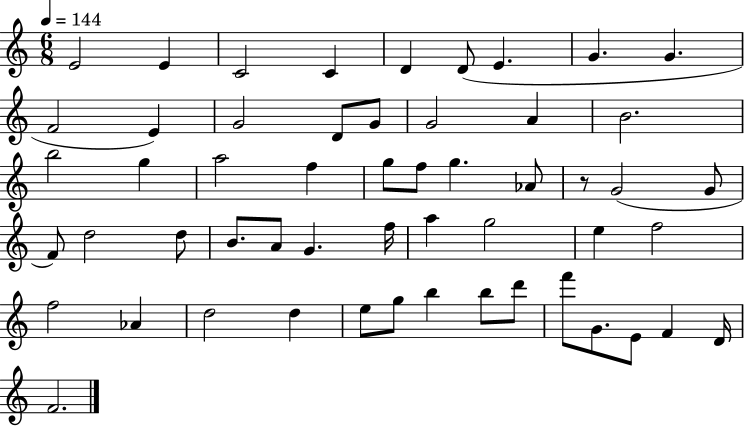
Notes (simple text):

E4/h E4/q C4/h C4/q D4/q D4/e E4/q. G4/q. G4/q. F4/h E4/q G4/h D4/e G4/e G4/h A4/q B4/h. B5/h G5/q A5/h F5/q G5/e F5/e G5/q. Ab4/e R/e G4/h G4/e F4/e D5/h D5/e B4/e. A4/e G4/q. F5/s A5/q G5/h E5/q F5/h F5/h Ab4/q D5/h D5/q E5/e G5/e B5/q B5/e D6/e F6/e G4/e. E4/e F4/q D4/s F4/h.